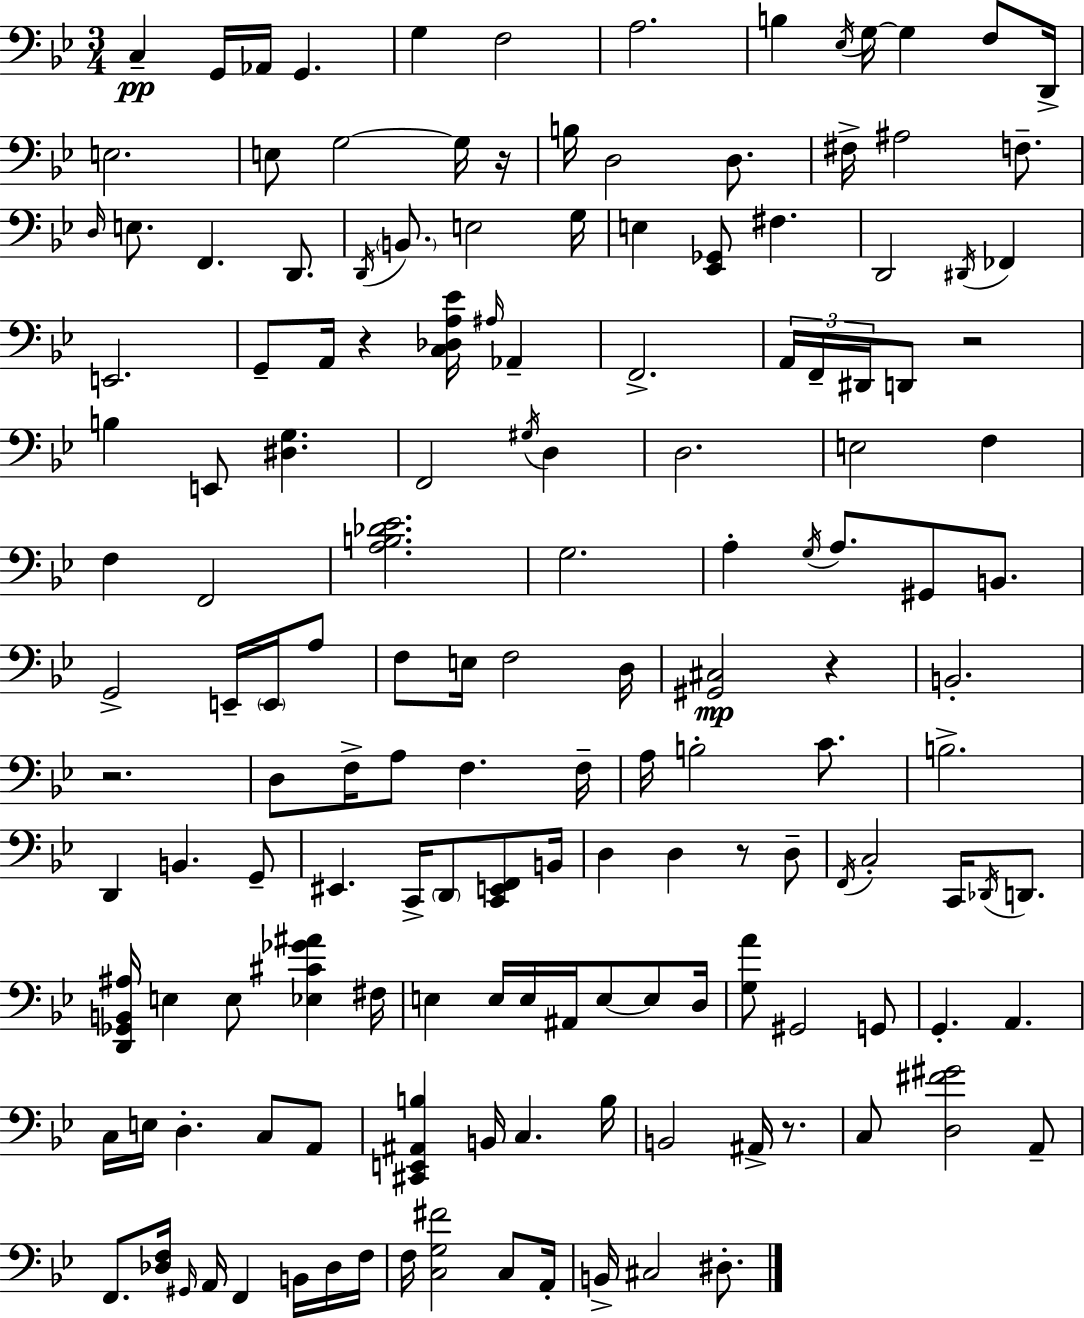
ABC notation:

X:1
T:
M:3/4
L:1/8
K:Bb clef=bass
!pp!!tenuto!C,2 G,,/2 _A,,/2 G,,3 | G,2 F,4 | A,6 | =B,2 {/E,/2} G,/2- G,2 F, !accent!D,,/2 |
=E,6 | =E, G,4- G,/2 z/2 | =B,/2 D,4 D,3/2 | !accent!^F,/2 ^A,4 !tenuto!=F,3/2 |
{D,/2} =E,3/2 F,,3 D,,3/2 | {/D,,/2} =B,,3/2 =E,4 G,/2 | =E,2 [_E,,_G,,] ^F,3 | D,,4 {/^D,,/2} _F,,2 |
=E,,6 | !tenuto!G,, A,,/2 z2 [C,_D,A,E]/2 {^A,/2} !tenuto!_A,,2 | !accent!F,,6 | (3A,,/2 !tenuto!F,,/2 ^D,,/2 =D,, z4 |
=B,2 =E,, [^D,G,]3 | F,,4 {/^G,/2} D,2 | D,6 | =E,4 F,2 |
F,2 F,,4 | [A,=B,_DE]6 | G,6 | .A,2 {/G,/2} A,3/2 ^G,, =B,,3/2 |
!accent!G,,4 !tenuto!=E,,/2 =E,,/2 A, | F, =E,/2 F,4 D,/2 | !mp![^G,,^C,]4 z2 | .=B,,6 |
z6 | D, !accent!F,/2 A, F,3 !tenuto!F,/2 | A,/2 .=B,4 C3/2 | !accent!=B,6 |
D,,2 =B,,3 !tenuto!G,, | ^E,,3 !accent!C,,/2 D,, [C,,=E,,F,,] =B,,/2 | D,2 D,2 z !tenuto!D, | {/F,,/2} .C,4 C,,/2 {/_D,,/2} =D,,3/2 |
[D,,_G,,=B,,^A,]/2 =E,2 =E, [_E,^C_G^A]2 ^F,/2 | =E,2 =E,/2 =E,/2 ^A,,/2 =E,- =E, D,/2 | [G,A] ^G,,4 =G,, | .G,,3 A,,3 |
C,/2 =E,/2 .D,3 C, A,, | [^C,,=E,,^A,,=B,]2 =B,,/2 =C,3 =B,/2 | =B,,4 !accent!^A,,/2 z3/2 | C, [D,^F^G]4 !tenuto!A,, |
F,,3/2 [_D,F,]/2 {^G,,/2} A,,/2 F,,2 =B,,/2 _D,/2 F,/2 | F,/2 [C,G,^F]4 C, .A,,/2 | !accent!=B,,/2 ^C,4 .^D,3/2 |]